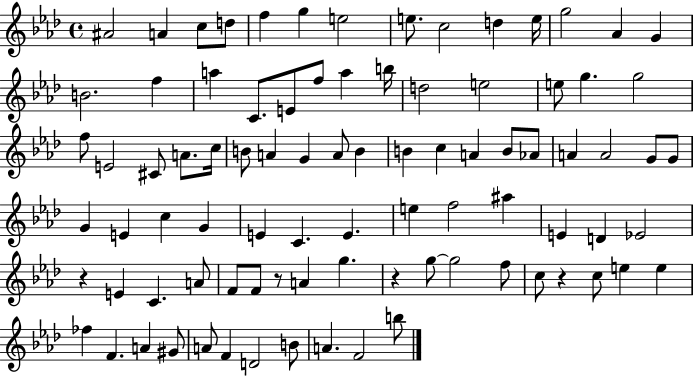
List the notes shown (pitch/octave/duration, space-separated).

A#4/h A4/q C5/e D5/e F5/q G5/q E5/h E5/e. C5/h D5/q E5/s G5/h Ab4/q G4/q B4/h. F5/q A5/q C4/e. E4/e F5/e A5/q B5/s D5/h E5/h E5/e G5/q. G5/h F5/e E4/h C#4/e A4/e. C5/s B4/e A4/q G4/q A4/e B4/q B4/q C5/q A4/q B4/e Ab4/e A4/q A4/h G4/e G4/e G4/q E4/q C5/q G4/q E4/q C4/q. E4/q. E5/q F5/h A#5/q E4/q D4/q Eb4/h R/q E4/q C4/q. A4/e F4/e F4/e R/e A4/q G5/q. R/q G5/e G5/h F5/e C5/e R/q C5/e E5/q E5/q Fb5/q F4/q. A4/q G#4/e A4/e F4/q D4/h B4/e A4/q. F4/h B5/e